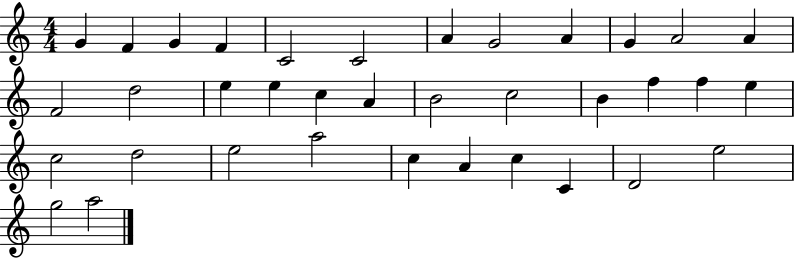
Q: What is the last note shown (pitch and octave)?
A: A5